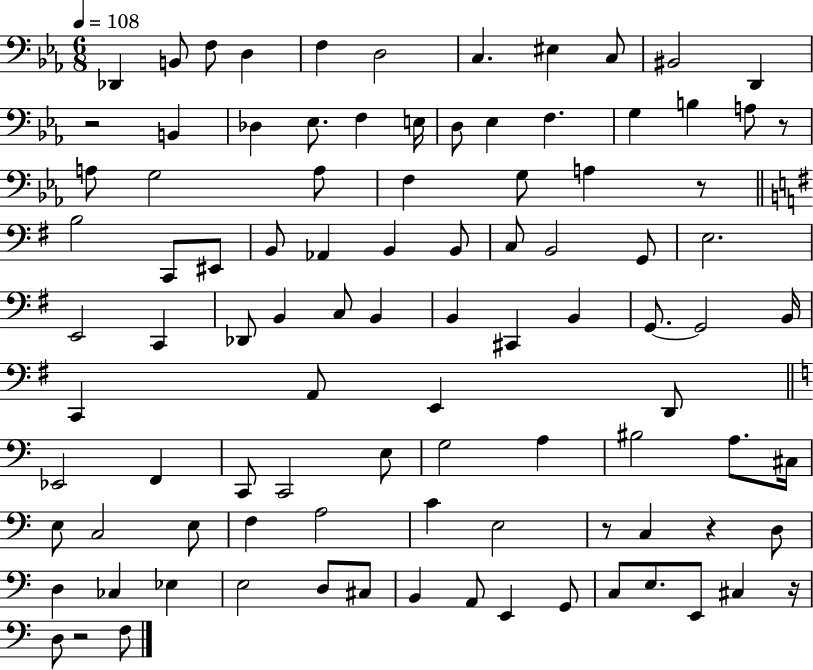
Db2/q B2/e F3/e D3/q F3/q D3/h C3/q. E#3/q C3/e B#2/h D2/q R/h B2/q Db3/q Eb3/e. F3/q E3/s D3/e Eb3/q F3/q. G3/q B3/q A3/e R/e A3/e G3/h A3/e F3/q G3/e A3/q R/e B3/h C2/e E#2/e B2/e Ab2/q B2/q B2/e C3/e B2/h G2/e E3/h. E2/h C2/q Db2/e B2/q C3/e B2/q B2/q C#2/q B2/q G2/e. G2/h B2/s C2/q A2/e E2/q D2/e Eb2/h F2/q C2/e C2/h E3/e G3/h A3/q B#3/h A3/e. C#3/s E3/e C3/h E3/e F3/q A3/h C4/q E3/h R/e C3/q R/q D3/e D3/q Cb3/q Eb3/q E3/h D3/e C#3/e B2/q A2/e E2/q G2/e C3/e E3/e. E2/e C#3/q R/s D3/e R/h F3/e